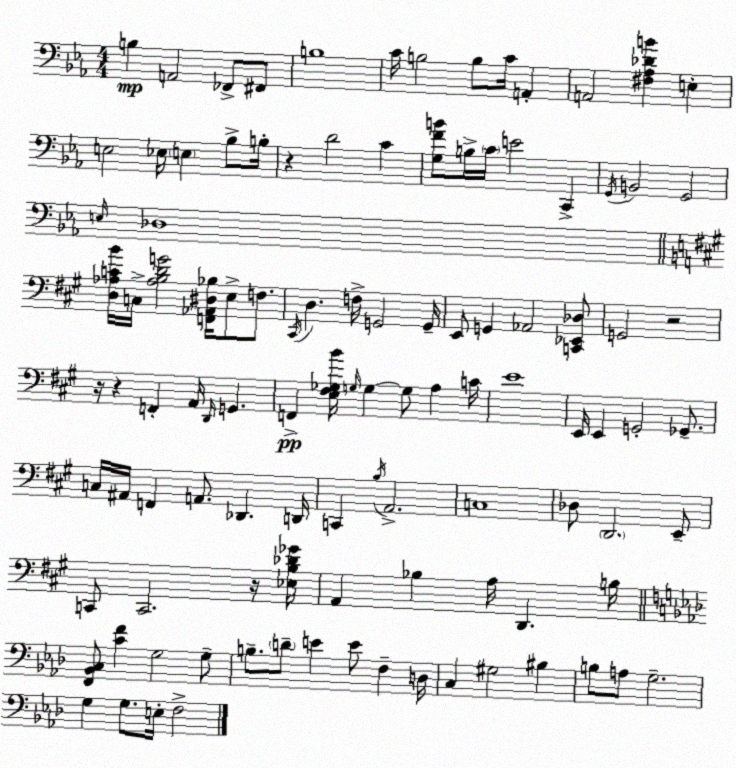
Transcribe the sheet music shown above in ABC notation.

X:1
T:
M:4/4
L:1/8
K:Cm clef=bass
!mp!=B,2 =A,,4 !accent!_F,, ^F,, | =B,8 | C/2 =B,4 =B, C/2 .=A,,2 | =A,,4 [^F,_A,_D=B]2 .=E,2 |
=E,4 _E,/2 =E,2 !accent!B, .=B,/2 | z2 D4 C2 | [G,F=B] !accent!=B,/2 C/2 =E4 !accent!C,,2 | {/G,,/2} =B,,4 G,,4 |
{=E,/2} _D,8 ||
K:A clef=bass
[D,_A,=CB]/2 !accent!=C,/2 [_A,B,D=G]4 [=F,,_A,,^D,_B,]/2 !accent!E, =F,3/2 | {/C,,/2} D,3 !accent!=F,/2 =G,,4 !tenuto!=G,,/2 | E,, =G,,2 _A,,4 [=C,,_E,,_D,] | =G,,4 z4 |
z/2 z2 .=F,,2 A,,/2 {D,,/2} =G,,3 | !pp!!accent!=F,,2 [E,^F,_G,B]/2 {=G,/2} =G,2- =G, A,2 =C/2 | E8 | E,,/2 E,,2 .=G,,4 !tenuto!_G,,3/2 |
=C,/2 ^A,,/2 =F,,2 =A,,3/2 _D,,3 =D,,/2 | =C,,2 {/B,/2} !accent!A,,6 | =C,8 | _D, =D,,6 !tenuto!E,, |
=C,, =C,,6 z/2 [_E,B,_D_G]/2 | A,,2 _B,2 A,/2 D,,3 =B,/2 ||
K:Fm clef=bass
[F,,B,,C,] [CF]2 G,4 !tenuto!G, | !tenuto!=B,3/2 !tenuto!=D =E2 =E !tenuto!F,2 =D,/2 | C,2 ^G,4 ^B,2 | =B, =A, !tenuto!G,6 |
G,2 G,3/2 .=E,/2 !accent!F,4 |]